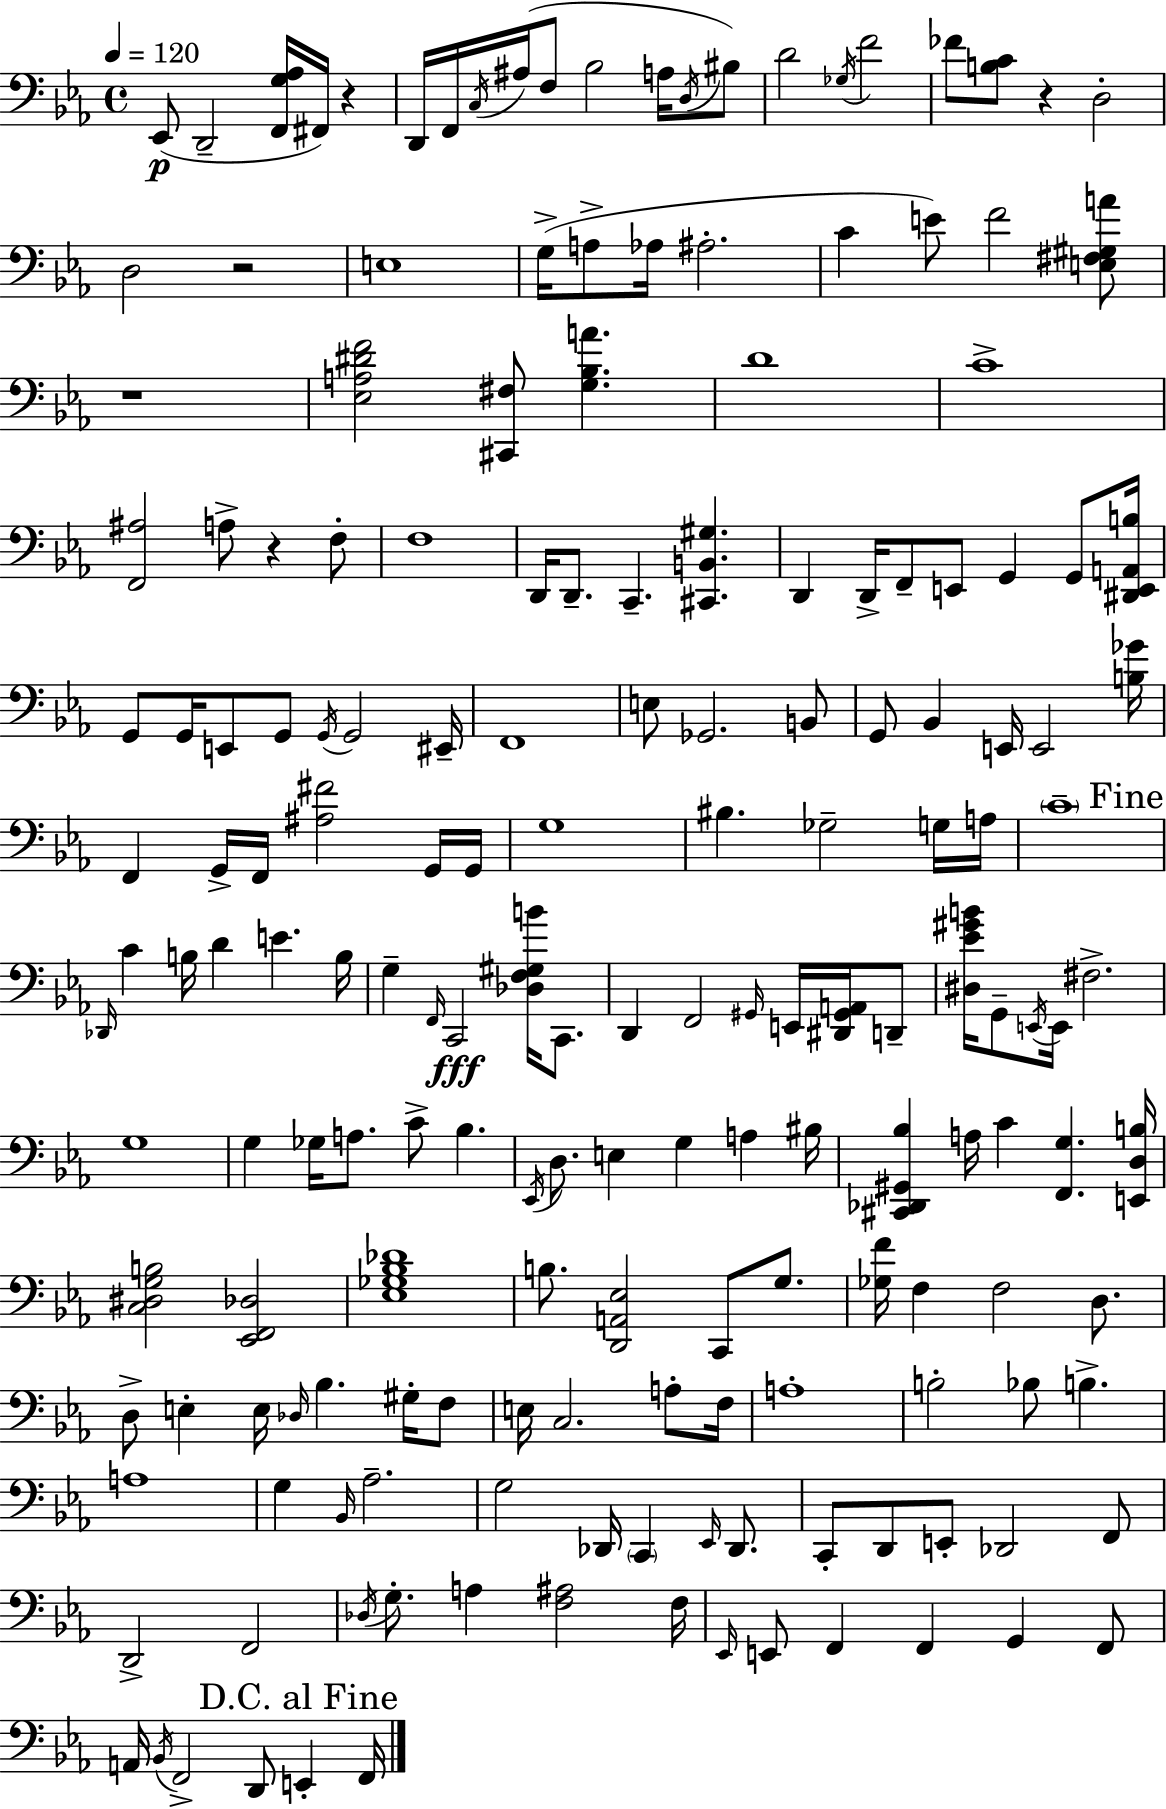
X:1
T:
M:C
L:1/8
Q:1/4=120
K:Eb clef=bass
(!p!E,, !tenuto!D,,4 [F,,G,A,]/2 ^F,,/2) z2 | D,,/2 F,,/2 {/C,/2} (^A,/2 F, B,4 =A,/2 {/D,/2} ^B,) | D4 {/_G,/2} F4 | _F [=B,C] z2 .D,4 |
D,4 z4 | =E,8 | (!accent!G,/2 !accent!=A, _A,/2 .^A,6 | C2 =E) F4 [=E,^F,^G,=A] |
z8 | [E,=A,^DF]4 [^C,,^F,] [G,B,=A]3 | D8 | !accent!C8 |
[F,,^A,]4 !accent!=A, z2 .F, | F,8 | D,,/2 !tenuto!D,,3/2 !tenuto!C,,3 [^C,,=B,,^G,]3 | D,,2 !accent!D,,/2 !tenuto!F,, =E,, G,,2 G,, [^D,,=E,,=A,,=B,]/2 |
G,, G,,/2 =E,, G,, {/G,,/2} G,,4 !tenuto!^E,,/2 | F,,8 | =E, _G,,6 =B,, | G,, B,,2 =E,,/2 =E,,4 [=B,_G]/2 |
F,,2 !accent!G,,/2 F,,/2 [^A,^F]4 G,,/2 G,,/2 | G,8 | ^B,3 !tenuto!_G,4 =G,/2 =A,/2 | !tenuto!C8 "^Fine"|
{_D,,/2} C2 =B,/2 =D2 =E3 =B,/2 | !tenuto!G,2 {F,,/2} !fff!C,,4 [_D,F,^G,=B]/2 C,,3/2 | D,,2 F,,4 {^G,,/2} =E,,/2 [^D,,^G,,=A,,]/2 !tenuto!=D,, | [^D,E^G=B]/2 !tenuto!=G,, {/=E,,/2} =E,,/2 !accent!^F,6 |
G,8 | G,2 _G,/2 =A,3/2 !accent!C B,3 | {/E,,/2} D,3/2 =E,2 G,2 =A,2 ^B,/2 | [^C,,_D,,^G,,B,]2 =A,/2 =C2 [F,,=G,]3 [=E,,=D,=B,]/2 |
[C,^D,G,=B,]4 [E,,F,,_D,]4 | [E,_G,B,_D]8 | =B,3/2 [D,,=A,,E,]4 C,, G,3/2 | [_G,F]/2 F,2 F,4 D,3/2 |
!accent!D, .=E,2 =E,/2 {_D,/2} B,3 .^G,/2 F, | =E,/2 C,6 .=A, F,/2 | .=A,8 | .=B,4 _B, !accent!=B,3 |
=A,8 | G,2 {B,,/2} !tenuto!A,6 | G,4 _D,,/2 C,,2 {E,,/2} _D,,3/2 | .C,, D,, .=E,, _D,,4 F,, |
!accent!D,,4 F,,4 | {/_D,/2} .G,3/2 =A,2 [F,^A,]4 F,/2 | {E,,/2} =E,, F,,2 F,,2 G,,2 F,, | =A,,/2 {/B,,/2} !accent!F,,4 D,, .=E,,2 F,,/2 "^D.C. al Fine"|]